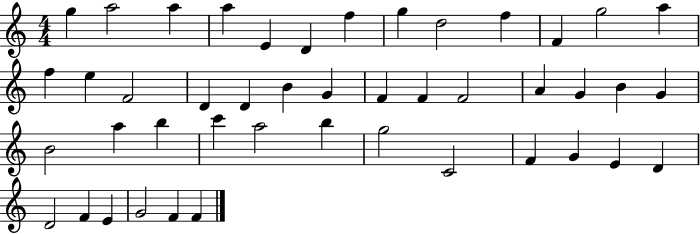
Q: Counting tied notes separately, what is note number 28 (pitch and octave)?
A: B4